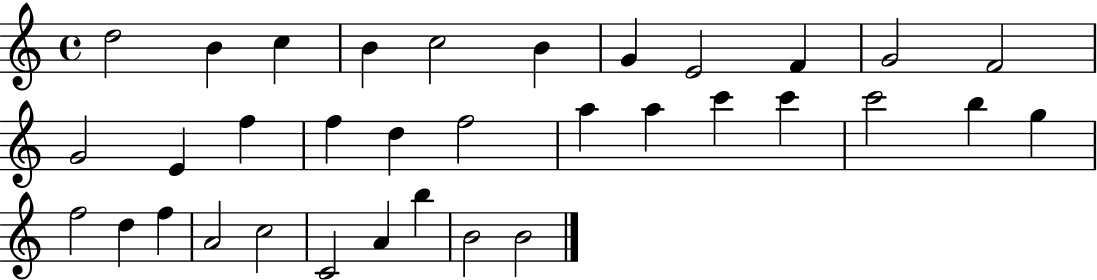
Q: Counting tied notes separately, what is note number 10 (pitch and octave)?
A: G4